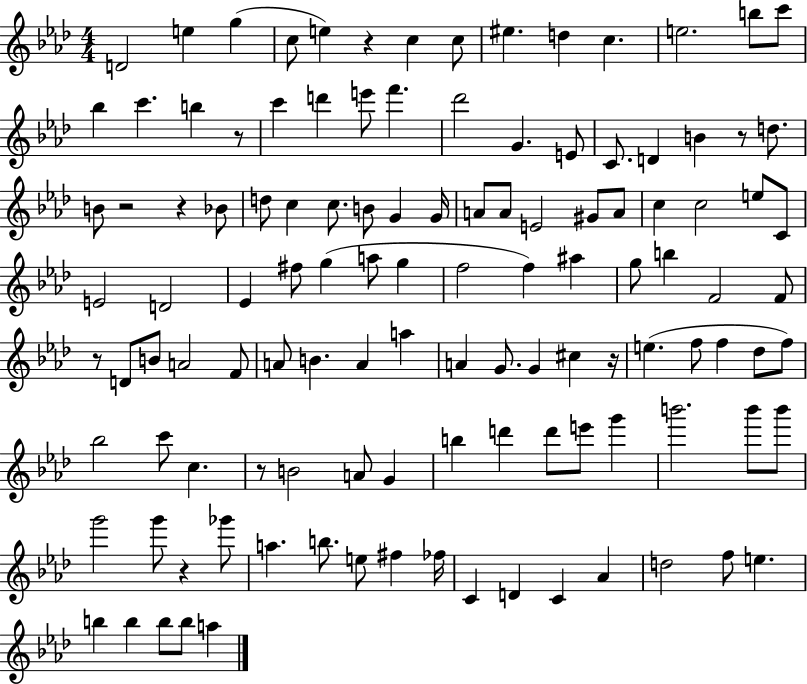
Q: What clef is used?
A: treble